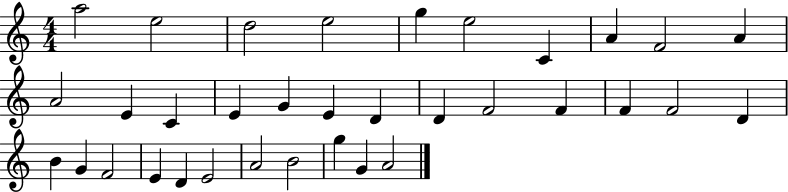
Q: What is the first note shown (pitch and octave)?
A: A5